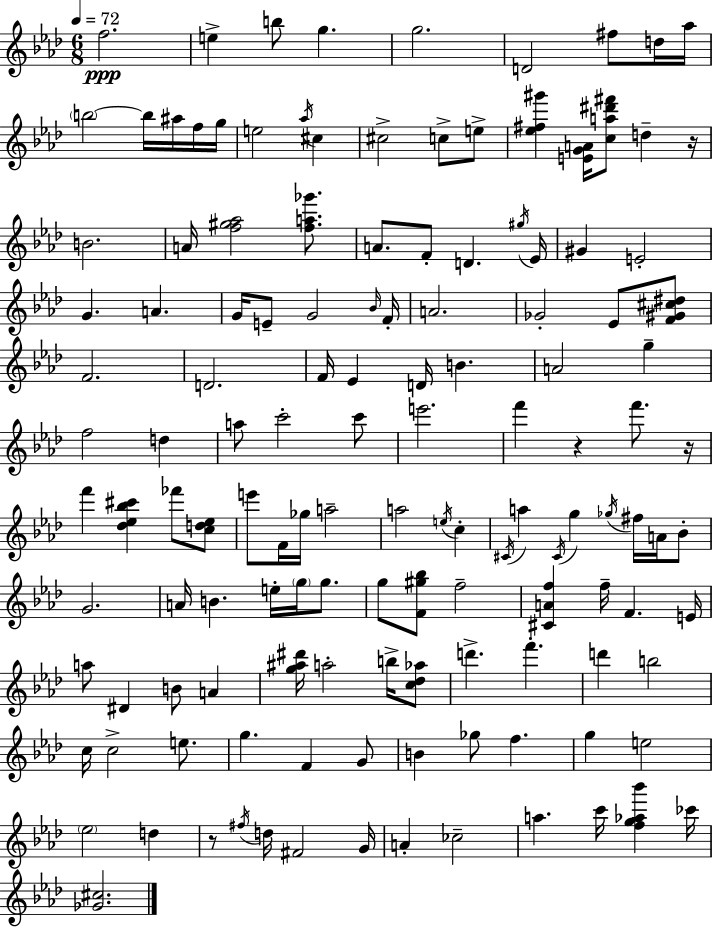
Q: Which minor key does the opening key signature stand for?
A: F minor